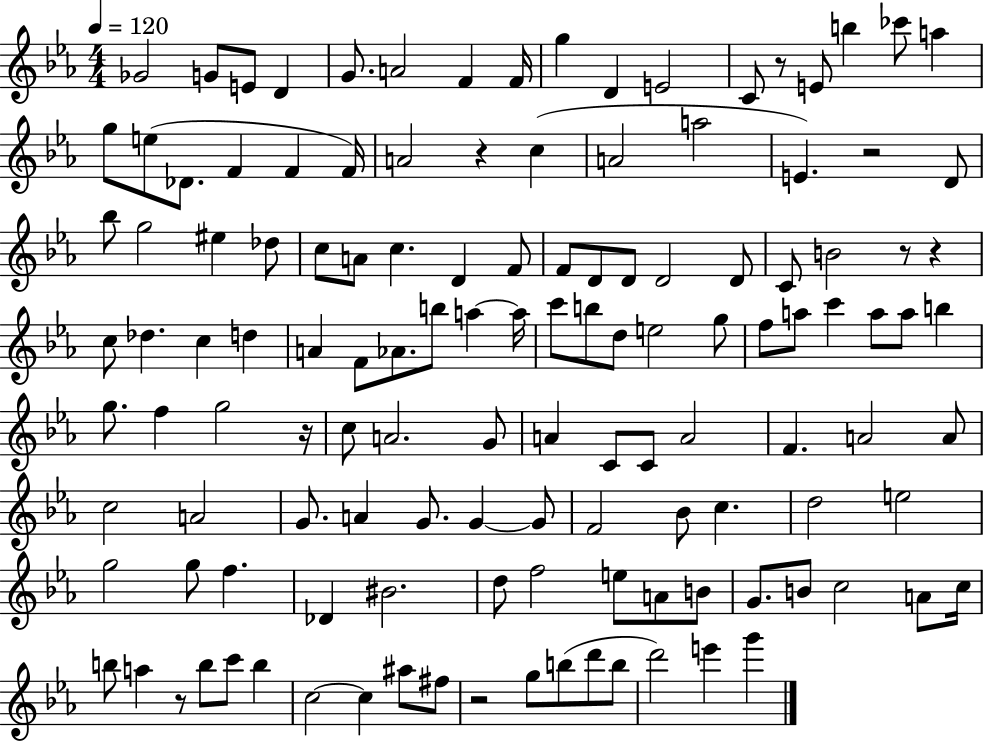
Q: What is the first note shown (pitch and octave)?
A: Gb4